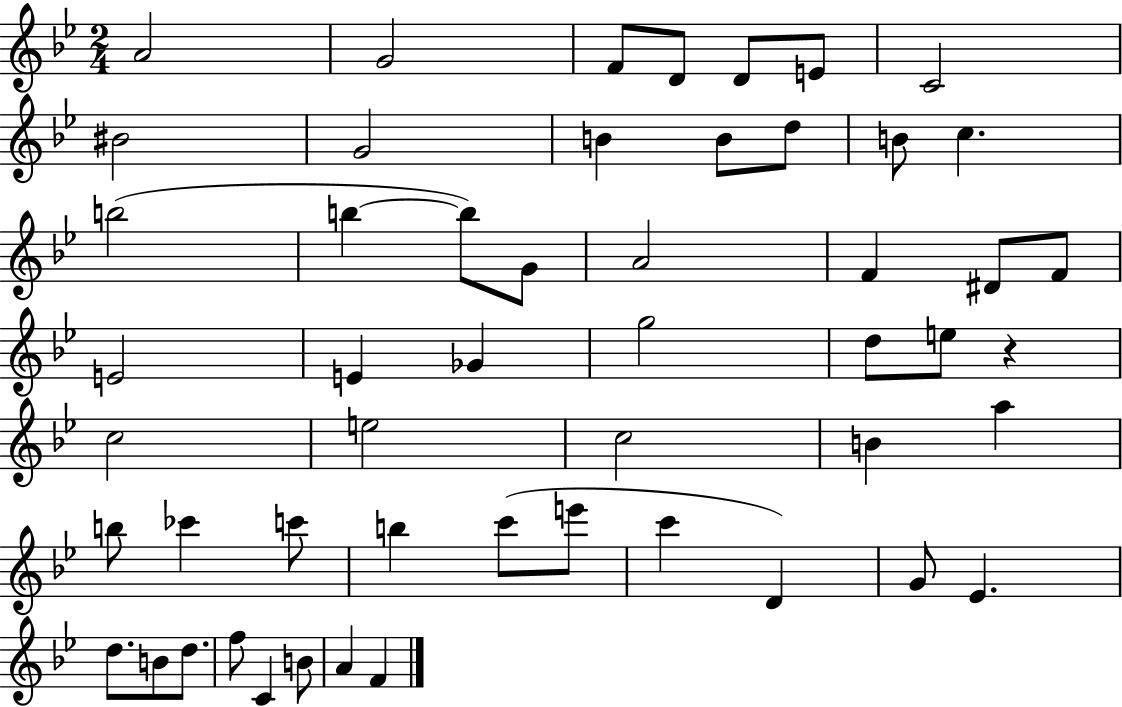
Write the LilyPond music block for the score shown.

{
  \clef treble
  \numericTimeSignature
  \time 2/4
  \key bes \major
  a'2 | g'2 | f'8 d'8 d'8 e'8 | c'2 | \break bis'2 | g'2 | b'4 b'8 d''8 | b'8 c''4. | \break b''2( | b''4~ b''8) g'8 | a'2 | f'4 dis'8 f'8 | \break e'2 | e'4 ges'4 | g''2 | d''8 e''8 r4 | \break c''2 | e''2 | c''2 | b'4 a''4 | \break b''8 ces'''4 c'''8 | b''4 c'''8( e'''8 | c'''4 d'4) | g'8 ees'4. | \break d''8. b'8 d''8. | f''8 c'4 b'8 | a'4 f'4 | \bar "|."
}